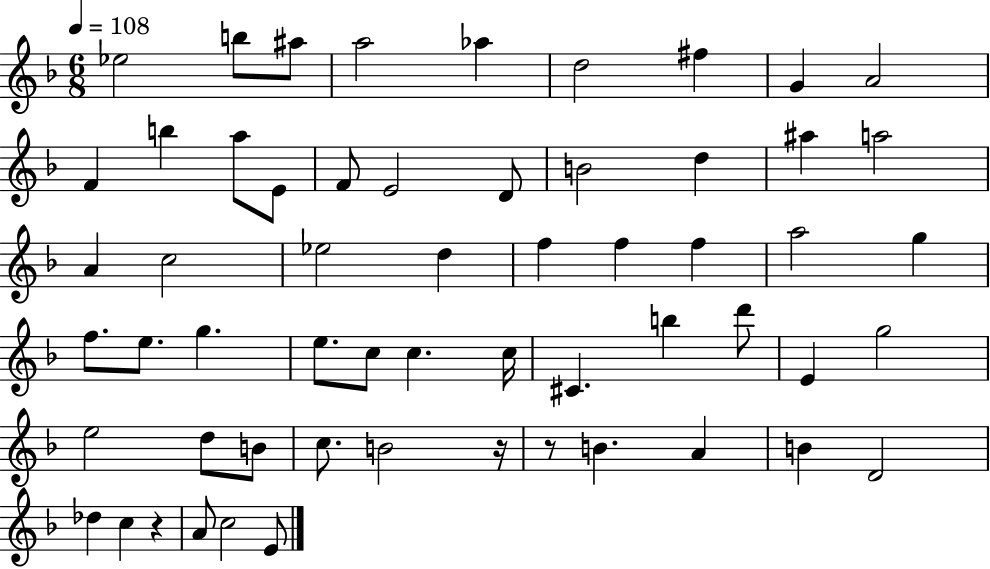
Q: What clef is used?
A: treble